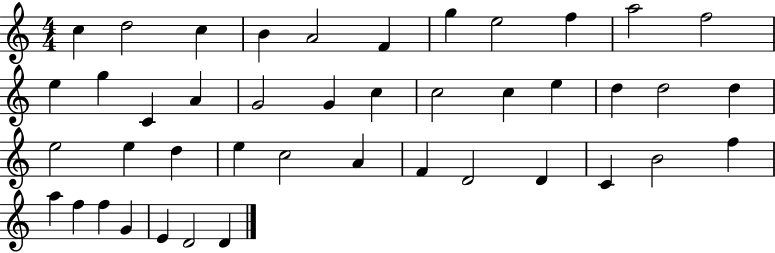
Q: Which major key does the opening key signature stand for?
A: C major